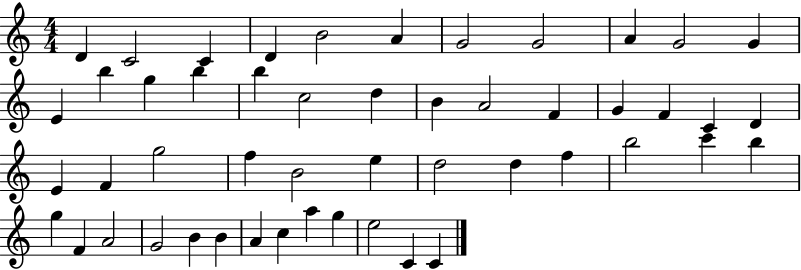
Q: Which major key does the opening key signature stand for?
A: C major